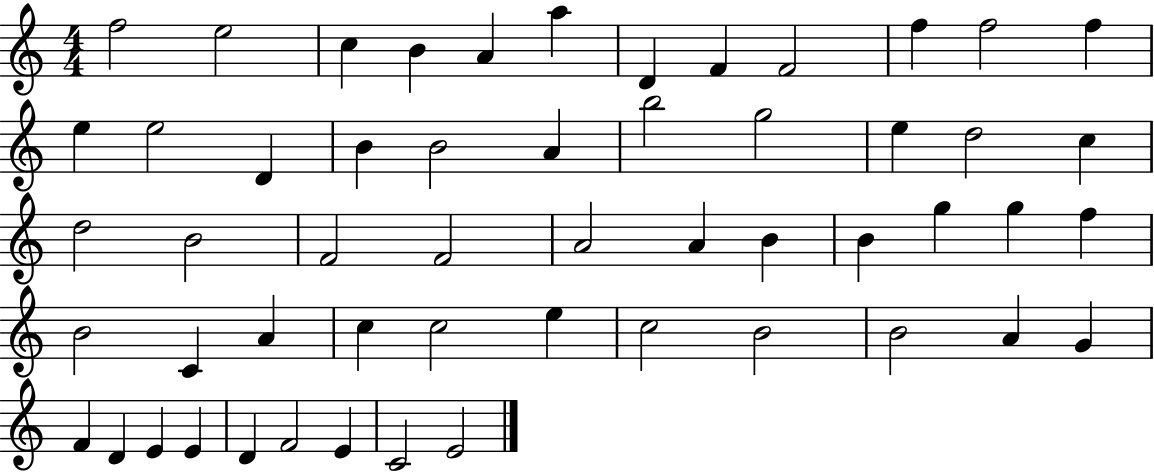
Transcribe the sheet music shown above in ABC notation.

X:1
T:
M:4/4
L:1/8
K:C
f4 e4 | c2 B2 A2 a2 | D2 F2 F4 | f2 f4 f2 |
e2 e4 D2 | B2 B4 A2 | b4 g4 | e2 d4 c2 |
d4 B4 | F4 F4 | A4 A2 B2 | B2 g2 g2 f2 |
B4 C2 A2 | c2 c4 e2 | c4 B4 | B4 A2 G2 |
F2 D2 E2 E2 | D2 F4 E2 | C4 E4 |]